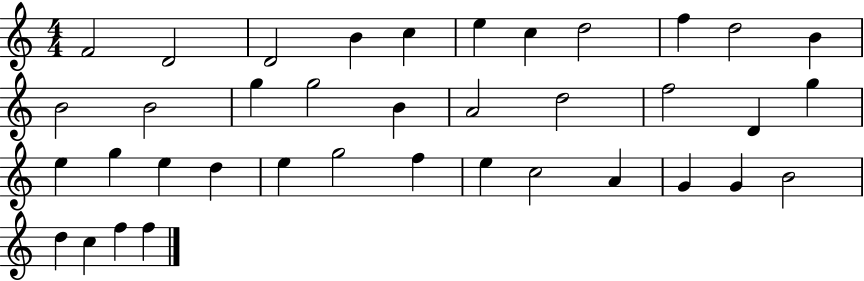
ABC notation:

X:1
T:
M:4/4
L:1/8
K:C
F4 D4 | D4 B2 c2 | e2 c2 d4 | f2 d4 B2 |
B4 B4 | g2 g4 B2 | A4 d4 | f4 D2 g2 |
e2 g2 e2 d2 | e2 g4 f2 | e2 c4 A2 | G2 G2 B4 |
d2 c2 f2 f2 |]